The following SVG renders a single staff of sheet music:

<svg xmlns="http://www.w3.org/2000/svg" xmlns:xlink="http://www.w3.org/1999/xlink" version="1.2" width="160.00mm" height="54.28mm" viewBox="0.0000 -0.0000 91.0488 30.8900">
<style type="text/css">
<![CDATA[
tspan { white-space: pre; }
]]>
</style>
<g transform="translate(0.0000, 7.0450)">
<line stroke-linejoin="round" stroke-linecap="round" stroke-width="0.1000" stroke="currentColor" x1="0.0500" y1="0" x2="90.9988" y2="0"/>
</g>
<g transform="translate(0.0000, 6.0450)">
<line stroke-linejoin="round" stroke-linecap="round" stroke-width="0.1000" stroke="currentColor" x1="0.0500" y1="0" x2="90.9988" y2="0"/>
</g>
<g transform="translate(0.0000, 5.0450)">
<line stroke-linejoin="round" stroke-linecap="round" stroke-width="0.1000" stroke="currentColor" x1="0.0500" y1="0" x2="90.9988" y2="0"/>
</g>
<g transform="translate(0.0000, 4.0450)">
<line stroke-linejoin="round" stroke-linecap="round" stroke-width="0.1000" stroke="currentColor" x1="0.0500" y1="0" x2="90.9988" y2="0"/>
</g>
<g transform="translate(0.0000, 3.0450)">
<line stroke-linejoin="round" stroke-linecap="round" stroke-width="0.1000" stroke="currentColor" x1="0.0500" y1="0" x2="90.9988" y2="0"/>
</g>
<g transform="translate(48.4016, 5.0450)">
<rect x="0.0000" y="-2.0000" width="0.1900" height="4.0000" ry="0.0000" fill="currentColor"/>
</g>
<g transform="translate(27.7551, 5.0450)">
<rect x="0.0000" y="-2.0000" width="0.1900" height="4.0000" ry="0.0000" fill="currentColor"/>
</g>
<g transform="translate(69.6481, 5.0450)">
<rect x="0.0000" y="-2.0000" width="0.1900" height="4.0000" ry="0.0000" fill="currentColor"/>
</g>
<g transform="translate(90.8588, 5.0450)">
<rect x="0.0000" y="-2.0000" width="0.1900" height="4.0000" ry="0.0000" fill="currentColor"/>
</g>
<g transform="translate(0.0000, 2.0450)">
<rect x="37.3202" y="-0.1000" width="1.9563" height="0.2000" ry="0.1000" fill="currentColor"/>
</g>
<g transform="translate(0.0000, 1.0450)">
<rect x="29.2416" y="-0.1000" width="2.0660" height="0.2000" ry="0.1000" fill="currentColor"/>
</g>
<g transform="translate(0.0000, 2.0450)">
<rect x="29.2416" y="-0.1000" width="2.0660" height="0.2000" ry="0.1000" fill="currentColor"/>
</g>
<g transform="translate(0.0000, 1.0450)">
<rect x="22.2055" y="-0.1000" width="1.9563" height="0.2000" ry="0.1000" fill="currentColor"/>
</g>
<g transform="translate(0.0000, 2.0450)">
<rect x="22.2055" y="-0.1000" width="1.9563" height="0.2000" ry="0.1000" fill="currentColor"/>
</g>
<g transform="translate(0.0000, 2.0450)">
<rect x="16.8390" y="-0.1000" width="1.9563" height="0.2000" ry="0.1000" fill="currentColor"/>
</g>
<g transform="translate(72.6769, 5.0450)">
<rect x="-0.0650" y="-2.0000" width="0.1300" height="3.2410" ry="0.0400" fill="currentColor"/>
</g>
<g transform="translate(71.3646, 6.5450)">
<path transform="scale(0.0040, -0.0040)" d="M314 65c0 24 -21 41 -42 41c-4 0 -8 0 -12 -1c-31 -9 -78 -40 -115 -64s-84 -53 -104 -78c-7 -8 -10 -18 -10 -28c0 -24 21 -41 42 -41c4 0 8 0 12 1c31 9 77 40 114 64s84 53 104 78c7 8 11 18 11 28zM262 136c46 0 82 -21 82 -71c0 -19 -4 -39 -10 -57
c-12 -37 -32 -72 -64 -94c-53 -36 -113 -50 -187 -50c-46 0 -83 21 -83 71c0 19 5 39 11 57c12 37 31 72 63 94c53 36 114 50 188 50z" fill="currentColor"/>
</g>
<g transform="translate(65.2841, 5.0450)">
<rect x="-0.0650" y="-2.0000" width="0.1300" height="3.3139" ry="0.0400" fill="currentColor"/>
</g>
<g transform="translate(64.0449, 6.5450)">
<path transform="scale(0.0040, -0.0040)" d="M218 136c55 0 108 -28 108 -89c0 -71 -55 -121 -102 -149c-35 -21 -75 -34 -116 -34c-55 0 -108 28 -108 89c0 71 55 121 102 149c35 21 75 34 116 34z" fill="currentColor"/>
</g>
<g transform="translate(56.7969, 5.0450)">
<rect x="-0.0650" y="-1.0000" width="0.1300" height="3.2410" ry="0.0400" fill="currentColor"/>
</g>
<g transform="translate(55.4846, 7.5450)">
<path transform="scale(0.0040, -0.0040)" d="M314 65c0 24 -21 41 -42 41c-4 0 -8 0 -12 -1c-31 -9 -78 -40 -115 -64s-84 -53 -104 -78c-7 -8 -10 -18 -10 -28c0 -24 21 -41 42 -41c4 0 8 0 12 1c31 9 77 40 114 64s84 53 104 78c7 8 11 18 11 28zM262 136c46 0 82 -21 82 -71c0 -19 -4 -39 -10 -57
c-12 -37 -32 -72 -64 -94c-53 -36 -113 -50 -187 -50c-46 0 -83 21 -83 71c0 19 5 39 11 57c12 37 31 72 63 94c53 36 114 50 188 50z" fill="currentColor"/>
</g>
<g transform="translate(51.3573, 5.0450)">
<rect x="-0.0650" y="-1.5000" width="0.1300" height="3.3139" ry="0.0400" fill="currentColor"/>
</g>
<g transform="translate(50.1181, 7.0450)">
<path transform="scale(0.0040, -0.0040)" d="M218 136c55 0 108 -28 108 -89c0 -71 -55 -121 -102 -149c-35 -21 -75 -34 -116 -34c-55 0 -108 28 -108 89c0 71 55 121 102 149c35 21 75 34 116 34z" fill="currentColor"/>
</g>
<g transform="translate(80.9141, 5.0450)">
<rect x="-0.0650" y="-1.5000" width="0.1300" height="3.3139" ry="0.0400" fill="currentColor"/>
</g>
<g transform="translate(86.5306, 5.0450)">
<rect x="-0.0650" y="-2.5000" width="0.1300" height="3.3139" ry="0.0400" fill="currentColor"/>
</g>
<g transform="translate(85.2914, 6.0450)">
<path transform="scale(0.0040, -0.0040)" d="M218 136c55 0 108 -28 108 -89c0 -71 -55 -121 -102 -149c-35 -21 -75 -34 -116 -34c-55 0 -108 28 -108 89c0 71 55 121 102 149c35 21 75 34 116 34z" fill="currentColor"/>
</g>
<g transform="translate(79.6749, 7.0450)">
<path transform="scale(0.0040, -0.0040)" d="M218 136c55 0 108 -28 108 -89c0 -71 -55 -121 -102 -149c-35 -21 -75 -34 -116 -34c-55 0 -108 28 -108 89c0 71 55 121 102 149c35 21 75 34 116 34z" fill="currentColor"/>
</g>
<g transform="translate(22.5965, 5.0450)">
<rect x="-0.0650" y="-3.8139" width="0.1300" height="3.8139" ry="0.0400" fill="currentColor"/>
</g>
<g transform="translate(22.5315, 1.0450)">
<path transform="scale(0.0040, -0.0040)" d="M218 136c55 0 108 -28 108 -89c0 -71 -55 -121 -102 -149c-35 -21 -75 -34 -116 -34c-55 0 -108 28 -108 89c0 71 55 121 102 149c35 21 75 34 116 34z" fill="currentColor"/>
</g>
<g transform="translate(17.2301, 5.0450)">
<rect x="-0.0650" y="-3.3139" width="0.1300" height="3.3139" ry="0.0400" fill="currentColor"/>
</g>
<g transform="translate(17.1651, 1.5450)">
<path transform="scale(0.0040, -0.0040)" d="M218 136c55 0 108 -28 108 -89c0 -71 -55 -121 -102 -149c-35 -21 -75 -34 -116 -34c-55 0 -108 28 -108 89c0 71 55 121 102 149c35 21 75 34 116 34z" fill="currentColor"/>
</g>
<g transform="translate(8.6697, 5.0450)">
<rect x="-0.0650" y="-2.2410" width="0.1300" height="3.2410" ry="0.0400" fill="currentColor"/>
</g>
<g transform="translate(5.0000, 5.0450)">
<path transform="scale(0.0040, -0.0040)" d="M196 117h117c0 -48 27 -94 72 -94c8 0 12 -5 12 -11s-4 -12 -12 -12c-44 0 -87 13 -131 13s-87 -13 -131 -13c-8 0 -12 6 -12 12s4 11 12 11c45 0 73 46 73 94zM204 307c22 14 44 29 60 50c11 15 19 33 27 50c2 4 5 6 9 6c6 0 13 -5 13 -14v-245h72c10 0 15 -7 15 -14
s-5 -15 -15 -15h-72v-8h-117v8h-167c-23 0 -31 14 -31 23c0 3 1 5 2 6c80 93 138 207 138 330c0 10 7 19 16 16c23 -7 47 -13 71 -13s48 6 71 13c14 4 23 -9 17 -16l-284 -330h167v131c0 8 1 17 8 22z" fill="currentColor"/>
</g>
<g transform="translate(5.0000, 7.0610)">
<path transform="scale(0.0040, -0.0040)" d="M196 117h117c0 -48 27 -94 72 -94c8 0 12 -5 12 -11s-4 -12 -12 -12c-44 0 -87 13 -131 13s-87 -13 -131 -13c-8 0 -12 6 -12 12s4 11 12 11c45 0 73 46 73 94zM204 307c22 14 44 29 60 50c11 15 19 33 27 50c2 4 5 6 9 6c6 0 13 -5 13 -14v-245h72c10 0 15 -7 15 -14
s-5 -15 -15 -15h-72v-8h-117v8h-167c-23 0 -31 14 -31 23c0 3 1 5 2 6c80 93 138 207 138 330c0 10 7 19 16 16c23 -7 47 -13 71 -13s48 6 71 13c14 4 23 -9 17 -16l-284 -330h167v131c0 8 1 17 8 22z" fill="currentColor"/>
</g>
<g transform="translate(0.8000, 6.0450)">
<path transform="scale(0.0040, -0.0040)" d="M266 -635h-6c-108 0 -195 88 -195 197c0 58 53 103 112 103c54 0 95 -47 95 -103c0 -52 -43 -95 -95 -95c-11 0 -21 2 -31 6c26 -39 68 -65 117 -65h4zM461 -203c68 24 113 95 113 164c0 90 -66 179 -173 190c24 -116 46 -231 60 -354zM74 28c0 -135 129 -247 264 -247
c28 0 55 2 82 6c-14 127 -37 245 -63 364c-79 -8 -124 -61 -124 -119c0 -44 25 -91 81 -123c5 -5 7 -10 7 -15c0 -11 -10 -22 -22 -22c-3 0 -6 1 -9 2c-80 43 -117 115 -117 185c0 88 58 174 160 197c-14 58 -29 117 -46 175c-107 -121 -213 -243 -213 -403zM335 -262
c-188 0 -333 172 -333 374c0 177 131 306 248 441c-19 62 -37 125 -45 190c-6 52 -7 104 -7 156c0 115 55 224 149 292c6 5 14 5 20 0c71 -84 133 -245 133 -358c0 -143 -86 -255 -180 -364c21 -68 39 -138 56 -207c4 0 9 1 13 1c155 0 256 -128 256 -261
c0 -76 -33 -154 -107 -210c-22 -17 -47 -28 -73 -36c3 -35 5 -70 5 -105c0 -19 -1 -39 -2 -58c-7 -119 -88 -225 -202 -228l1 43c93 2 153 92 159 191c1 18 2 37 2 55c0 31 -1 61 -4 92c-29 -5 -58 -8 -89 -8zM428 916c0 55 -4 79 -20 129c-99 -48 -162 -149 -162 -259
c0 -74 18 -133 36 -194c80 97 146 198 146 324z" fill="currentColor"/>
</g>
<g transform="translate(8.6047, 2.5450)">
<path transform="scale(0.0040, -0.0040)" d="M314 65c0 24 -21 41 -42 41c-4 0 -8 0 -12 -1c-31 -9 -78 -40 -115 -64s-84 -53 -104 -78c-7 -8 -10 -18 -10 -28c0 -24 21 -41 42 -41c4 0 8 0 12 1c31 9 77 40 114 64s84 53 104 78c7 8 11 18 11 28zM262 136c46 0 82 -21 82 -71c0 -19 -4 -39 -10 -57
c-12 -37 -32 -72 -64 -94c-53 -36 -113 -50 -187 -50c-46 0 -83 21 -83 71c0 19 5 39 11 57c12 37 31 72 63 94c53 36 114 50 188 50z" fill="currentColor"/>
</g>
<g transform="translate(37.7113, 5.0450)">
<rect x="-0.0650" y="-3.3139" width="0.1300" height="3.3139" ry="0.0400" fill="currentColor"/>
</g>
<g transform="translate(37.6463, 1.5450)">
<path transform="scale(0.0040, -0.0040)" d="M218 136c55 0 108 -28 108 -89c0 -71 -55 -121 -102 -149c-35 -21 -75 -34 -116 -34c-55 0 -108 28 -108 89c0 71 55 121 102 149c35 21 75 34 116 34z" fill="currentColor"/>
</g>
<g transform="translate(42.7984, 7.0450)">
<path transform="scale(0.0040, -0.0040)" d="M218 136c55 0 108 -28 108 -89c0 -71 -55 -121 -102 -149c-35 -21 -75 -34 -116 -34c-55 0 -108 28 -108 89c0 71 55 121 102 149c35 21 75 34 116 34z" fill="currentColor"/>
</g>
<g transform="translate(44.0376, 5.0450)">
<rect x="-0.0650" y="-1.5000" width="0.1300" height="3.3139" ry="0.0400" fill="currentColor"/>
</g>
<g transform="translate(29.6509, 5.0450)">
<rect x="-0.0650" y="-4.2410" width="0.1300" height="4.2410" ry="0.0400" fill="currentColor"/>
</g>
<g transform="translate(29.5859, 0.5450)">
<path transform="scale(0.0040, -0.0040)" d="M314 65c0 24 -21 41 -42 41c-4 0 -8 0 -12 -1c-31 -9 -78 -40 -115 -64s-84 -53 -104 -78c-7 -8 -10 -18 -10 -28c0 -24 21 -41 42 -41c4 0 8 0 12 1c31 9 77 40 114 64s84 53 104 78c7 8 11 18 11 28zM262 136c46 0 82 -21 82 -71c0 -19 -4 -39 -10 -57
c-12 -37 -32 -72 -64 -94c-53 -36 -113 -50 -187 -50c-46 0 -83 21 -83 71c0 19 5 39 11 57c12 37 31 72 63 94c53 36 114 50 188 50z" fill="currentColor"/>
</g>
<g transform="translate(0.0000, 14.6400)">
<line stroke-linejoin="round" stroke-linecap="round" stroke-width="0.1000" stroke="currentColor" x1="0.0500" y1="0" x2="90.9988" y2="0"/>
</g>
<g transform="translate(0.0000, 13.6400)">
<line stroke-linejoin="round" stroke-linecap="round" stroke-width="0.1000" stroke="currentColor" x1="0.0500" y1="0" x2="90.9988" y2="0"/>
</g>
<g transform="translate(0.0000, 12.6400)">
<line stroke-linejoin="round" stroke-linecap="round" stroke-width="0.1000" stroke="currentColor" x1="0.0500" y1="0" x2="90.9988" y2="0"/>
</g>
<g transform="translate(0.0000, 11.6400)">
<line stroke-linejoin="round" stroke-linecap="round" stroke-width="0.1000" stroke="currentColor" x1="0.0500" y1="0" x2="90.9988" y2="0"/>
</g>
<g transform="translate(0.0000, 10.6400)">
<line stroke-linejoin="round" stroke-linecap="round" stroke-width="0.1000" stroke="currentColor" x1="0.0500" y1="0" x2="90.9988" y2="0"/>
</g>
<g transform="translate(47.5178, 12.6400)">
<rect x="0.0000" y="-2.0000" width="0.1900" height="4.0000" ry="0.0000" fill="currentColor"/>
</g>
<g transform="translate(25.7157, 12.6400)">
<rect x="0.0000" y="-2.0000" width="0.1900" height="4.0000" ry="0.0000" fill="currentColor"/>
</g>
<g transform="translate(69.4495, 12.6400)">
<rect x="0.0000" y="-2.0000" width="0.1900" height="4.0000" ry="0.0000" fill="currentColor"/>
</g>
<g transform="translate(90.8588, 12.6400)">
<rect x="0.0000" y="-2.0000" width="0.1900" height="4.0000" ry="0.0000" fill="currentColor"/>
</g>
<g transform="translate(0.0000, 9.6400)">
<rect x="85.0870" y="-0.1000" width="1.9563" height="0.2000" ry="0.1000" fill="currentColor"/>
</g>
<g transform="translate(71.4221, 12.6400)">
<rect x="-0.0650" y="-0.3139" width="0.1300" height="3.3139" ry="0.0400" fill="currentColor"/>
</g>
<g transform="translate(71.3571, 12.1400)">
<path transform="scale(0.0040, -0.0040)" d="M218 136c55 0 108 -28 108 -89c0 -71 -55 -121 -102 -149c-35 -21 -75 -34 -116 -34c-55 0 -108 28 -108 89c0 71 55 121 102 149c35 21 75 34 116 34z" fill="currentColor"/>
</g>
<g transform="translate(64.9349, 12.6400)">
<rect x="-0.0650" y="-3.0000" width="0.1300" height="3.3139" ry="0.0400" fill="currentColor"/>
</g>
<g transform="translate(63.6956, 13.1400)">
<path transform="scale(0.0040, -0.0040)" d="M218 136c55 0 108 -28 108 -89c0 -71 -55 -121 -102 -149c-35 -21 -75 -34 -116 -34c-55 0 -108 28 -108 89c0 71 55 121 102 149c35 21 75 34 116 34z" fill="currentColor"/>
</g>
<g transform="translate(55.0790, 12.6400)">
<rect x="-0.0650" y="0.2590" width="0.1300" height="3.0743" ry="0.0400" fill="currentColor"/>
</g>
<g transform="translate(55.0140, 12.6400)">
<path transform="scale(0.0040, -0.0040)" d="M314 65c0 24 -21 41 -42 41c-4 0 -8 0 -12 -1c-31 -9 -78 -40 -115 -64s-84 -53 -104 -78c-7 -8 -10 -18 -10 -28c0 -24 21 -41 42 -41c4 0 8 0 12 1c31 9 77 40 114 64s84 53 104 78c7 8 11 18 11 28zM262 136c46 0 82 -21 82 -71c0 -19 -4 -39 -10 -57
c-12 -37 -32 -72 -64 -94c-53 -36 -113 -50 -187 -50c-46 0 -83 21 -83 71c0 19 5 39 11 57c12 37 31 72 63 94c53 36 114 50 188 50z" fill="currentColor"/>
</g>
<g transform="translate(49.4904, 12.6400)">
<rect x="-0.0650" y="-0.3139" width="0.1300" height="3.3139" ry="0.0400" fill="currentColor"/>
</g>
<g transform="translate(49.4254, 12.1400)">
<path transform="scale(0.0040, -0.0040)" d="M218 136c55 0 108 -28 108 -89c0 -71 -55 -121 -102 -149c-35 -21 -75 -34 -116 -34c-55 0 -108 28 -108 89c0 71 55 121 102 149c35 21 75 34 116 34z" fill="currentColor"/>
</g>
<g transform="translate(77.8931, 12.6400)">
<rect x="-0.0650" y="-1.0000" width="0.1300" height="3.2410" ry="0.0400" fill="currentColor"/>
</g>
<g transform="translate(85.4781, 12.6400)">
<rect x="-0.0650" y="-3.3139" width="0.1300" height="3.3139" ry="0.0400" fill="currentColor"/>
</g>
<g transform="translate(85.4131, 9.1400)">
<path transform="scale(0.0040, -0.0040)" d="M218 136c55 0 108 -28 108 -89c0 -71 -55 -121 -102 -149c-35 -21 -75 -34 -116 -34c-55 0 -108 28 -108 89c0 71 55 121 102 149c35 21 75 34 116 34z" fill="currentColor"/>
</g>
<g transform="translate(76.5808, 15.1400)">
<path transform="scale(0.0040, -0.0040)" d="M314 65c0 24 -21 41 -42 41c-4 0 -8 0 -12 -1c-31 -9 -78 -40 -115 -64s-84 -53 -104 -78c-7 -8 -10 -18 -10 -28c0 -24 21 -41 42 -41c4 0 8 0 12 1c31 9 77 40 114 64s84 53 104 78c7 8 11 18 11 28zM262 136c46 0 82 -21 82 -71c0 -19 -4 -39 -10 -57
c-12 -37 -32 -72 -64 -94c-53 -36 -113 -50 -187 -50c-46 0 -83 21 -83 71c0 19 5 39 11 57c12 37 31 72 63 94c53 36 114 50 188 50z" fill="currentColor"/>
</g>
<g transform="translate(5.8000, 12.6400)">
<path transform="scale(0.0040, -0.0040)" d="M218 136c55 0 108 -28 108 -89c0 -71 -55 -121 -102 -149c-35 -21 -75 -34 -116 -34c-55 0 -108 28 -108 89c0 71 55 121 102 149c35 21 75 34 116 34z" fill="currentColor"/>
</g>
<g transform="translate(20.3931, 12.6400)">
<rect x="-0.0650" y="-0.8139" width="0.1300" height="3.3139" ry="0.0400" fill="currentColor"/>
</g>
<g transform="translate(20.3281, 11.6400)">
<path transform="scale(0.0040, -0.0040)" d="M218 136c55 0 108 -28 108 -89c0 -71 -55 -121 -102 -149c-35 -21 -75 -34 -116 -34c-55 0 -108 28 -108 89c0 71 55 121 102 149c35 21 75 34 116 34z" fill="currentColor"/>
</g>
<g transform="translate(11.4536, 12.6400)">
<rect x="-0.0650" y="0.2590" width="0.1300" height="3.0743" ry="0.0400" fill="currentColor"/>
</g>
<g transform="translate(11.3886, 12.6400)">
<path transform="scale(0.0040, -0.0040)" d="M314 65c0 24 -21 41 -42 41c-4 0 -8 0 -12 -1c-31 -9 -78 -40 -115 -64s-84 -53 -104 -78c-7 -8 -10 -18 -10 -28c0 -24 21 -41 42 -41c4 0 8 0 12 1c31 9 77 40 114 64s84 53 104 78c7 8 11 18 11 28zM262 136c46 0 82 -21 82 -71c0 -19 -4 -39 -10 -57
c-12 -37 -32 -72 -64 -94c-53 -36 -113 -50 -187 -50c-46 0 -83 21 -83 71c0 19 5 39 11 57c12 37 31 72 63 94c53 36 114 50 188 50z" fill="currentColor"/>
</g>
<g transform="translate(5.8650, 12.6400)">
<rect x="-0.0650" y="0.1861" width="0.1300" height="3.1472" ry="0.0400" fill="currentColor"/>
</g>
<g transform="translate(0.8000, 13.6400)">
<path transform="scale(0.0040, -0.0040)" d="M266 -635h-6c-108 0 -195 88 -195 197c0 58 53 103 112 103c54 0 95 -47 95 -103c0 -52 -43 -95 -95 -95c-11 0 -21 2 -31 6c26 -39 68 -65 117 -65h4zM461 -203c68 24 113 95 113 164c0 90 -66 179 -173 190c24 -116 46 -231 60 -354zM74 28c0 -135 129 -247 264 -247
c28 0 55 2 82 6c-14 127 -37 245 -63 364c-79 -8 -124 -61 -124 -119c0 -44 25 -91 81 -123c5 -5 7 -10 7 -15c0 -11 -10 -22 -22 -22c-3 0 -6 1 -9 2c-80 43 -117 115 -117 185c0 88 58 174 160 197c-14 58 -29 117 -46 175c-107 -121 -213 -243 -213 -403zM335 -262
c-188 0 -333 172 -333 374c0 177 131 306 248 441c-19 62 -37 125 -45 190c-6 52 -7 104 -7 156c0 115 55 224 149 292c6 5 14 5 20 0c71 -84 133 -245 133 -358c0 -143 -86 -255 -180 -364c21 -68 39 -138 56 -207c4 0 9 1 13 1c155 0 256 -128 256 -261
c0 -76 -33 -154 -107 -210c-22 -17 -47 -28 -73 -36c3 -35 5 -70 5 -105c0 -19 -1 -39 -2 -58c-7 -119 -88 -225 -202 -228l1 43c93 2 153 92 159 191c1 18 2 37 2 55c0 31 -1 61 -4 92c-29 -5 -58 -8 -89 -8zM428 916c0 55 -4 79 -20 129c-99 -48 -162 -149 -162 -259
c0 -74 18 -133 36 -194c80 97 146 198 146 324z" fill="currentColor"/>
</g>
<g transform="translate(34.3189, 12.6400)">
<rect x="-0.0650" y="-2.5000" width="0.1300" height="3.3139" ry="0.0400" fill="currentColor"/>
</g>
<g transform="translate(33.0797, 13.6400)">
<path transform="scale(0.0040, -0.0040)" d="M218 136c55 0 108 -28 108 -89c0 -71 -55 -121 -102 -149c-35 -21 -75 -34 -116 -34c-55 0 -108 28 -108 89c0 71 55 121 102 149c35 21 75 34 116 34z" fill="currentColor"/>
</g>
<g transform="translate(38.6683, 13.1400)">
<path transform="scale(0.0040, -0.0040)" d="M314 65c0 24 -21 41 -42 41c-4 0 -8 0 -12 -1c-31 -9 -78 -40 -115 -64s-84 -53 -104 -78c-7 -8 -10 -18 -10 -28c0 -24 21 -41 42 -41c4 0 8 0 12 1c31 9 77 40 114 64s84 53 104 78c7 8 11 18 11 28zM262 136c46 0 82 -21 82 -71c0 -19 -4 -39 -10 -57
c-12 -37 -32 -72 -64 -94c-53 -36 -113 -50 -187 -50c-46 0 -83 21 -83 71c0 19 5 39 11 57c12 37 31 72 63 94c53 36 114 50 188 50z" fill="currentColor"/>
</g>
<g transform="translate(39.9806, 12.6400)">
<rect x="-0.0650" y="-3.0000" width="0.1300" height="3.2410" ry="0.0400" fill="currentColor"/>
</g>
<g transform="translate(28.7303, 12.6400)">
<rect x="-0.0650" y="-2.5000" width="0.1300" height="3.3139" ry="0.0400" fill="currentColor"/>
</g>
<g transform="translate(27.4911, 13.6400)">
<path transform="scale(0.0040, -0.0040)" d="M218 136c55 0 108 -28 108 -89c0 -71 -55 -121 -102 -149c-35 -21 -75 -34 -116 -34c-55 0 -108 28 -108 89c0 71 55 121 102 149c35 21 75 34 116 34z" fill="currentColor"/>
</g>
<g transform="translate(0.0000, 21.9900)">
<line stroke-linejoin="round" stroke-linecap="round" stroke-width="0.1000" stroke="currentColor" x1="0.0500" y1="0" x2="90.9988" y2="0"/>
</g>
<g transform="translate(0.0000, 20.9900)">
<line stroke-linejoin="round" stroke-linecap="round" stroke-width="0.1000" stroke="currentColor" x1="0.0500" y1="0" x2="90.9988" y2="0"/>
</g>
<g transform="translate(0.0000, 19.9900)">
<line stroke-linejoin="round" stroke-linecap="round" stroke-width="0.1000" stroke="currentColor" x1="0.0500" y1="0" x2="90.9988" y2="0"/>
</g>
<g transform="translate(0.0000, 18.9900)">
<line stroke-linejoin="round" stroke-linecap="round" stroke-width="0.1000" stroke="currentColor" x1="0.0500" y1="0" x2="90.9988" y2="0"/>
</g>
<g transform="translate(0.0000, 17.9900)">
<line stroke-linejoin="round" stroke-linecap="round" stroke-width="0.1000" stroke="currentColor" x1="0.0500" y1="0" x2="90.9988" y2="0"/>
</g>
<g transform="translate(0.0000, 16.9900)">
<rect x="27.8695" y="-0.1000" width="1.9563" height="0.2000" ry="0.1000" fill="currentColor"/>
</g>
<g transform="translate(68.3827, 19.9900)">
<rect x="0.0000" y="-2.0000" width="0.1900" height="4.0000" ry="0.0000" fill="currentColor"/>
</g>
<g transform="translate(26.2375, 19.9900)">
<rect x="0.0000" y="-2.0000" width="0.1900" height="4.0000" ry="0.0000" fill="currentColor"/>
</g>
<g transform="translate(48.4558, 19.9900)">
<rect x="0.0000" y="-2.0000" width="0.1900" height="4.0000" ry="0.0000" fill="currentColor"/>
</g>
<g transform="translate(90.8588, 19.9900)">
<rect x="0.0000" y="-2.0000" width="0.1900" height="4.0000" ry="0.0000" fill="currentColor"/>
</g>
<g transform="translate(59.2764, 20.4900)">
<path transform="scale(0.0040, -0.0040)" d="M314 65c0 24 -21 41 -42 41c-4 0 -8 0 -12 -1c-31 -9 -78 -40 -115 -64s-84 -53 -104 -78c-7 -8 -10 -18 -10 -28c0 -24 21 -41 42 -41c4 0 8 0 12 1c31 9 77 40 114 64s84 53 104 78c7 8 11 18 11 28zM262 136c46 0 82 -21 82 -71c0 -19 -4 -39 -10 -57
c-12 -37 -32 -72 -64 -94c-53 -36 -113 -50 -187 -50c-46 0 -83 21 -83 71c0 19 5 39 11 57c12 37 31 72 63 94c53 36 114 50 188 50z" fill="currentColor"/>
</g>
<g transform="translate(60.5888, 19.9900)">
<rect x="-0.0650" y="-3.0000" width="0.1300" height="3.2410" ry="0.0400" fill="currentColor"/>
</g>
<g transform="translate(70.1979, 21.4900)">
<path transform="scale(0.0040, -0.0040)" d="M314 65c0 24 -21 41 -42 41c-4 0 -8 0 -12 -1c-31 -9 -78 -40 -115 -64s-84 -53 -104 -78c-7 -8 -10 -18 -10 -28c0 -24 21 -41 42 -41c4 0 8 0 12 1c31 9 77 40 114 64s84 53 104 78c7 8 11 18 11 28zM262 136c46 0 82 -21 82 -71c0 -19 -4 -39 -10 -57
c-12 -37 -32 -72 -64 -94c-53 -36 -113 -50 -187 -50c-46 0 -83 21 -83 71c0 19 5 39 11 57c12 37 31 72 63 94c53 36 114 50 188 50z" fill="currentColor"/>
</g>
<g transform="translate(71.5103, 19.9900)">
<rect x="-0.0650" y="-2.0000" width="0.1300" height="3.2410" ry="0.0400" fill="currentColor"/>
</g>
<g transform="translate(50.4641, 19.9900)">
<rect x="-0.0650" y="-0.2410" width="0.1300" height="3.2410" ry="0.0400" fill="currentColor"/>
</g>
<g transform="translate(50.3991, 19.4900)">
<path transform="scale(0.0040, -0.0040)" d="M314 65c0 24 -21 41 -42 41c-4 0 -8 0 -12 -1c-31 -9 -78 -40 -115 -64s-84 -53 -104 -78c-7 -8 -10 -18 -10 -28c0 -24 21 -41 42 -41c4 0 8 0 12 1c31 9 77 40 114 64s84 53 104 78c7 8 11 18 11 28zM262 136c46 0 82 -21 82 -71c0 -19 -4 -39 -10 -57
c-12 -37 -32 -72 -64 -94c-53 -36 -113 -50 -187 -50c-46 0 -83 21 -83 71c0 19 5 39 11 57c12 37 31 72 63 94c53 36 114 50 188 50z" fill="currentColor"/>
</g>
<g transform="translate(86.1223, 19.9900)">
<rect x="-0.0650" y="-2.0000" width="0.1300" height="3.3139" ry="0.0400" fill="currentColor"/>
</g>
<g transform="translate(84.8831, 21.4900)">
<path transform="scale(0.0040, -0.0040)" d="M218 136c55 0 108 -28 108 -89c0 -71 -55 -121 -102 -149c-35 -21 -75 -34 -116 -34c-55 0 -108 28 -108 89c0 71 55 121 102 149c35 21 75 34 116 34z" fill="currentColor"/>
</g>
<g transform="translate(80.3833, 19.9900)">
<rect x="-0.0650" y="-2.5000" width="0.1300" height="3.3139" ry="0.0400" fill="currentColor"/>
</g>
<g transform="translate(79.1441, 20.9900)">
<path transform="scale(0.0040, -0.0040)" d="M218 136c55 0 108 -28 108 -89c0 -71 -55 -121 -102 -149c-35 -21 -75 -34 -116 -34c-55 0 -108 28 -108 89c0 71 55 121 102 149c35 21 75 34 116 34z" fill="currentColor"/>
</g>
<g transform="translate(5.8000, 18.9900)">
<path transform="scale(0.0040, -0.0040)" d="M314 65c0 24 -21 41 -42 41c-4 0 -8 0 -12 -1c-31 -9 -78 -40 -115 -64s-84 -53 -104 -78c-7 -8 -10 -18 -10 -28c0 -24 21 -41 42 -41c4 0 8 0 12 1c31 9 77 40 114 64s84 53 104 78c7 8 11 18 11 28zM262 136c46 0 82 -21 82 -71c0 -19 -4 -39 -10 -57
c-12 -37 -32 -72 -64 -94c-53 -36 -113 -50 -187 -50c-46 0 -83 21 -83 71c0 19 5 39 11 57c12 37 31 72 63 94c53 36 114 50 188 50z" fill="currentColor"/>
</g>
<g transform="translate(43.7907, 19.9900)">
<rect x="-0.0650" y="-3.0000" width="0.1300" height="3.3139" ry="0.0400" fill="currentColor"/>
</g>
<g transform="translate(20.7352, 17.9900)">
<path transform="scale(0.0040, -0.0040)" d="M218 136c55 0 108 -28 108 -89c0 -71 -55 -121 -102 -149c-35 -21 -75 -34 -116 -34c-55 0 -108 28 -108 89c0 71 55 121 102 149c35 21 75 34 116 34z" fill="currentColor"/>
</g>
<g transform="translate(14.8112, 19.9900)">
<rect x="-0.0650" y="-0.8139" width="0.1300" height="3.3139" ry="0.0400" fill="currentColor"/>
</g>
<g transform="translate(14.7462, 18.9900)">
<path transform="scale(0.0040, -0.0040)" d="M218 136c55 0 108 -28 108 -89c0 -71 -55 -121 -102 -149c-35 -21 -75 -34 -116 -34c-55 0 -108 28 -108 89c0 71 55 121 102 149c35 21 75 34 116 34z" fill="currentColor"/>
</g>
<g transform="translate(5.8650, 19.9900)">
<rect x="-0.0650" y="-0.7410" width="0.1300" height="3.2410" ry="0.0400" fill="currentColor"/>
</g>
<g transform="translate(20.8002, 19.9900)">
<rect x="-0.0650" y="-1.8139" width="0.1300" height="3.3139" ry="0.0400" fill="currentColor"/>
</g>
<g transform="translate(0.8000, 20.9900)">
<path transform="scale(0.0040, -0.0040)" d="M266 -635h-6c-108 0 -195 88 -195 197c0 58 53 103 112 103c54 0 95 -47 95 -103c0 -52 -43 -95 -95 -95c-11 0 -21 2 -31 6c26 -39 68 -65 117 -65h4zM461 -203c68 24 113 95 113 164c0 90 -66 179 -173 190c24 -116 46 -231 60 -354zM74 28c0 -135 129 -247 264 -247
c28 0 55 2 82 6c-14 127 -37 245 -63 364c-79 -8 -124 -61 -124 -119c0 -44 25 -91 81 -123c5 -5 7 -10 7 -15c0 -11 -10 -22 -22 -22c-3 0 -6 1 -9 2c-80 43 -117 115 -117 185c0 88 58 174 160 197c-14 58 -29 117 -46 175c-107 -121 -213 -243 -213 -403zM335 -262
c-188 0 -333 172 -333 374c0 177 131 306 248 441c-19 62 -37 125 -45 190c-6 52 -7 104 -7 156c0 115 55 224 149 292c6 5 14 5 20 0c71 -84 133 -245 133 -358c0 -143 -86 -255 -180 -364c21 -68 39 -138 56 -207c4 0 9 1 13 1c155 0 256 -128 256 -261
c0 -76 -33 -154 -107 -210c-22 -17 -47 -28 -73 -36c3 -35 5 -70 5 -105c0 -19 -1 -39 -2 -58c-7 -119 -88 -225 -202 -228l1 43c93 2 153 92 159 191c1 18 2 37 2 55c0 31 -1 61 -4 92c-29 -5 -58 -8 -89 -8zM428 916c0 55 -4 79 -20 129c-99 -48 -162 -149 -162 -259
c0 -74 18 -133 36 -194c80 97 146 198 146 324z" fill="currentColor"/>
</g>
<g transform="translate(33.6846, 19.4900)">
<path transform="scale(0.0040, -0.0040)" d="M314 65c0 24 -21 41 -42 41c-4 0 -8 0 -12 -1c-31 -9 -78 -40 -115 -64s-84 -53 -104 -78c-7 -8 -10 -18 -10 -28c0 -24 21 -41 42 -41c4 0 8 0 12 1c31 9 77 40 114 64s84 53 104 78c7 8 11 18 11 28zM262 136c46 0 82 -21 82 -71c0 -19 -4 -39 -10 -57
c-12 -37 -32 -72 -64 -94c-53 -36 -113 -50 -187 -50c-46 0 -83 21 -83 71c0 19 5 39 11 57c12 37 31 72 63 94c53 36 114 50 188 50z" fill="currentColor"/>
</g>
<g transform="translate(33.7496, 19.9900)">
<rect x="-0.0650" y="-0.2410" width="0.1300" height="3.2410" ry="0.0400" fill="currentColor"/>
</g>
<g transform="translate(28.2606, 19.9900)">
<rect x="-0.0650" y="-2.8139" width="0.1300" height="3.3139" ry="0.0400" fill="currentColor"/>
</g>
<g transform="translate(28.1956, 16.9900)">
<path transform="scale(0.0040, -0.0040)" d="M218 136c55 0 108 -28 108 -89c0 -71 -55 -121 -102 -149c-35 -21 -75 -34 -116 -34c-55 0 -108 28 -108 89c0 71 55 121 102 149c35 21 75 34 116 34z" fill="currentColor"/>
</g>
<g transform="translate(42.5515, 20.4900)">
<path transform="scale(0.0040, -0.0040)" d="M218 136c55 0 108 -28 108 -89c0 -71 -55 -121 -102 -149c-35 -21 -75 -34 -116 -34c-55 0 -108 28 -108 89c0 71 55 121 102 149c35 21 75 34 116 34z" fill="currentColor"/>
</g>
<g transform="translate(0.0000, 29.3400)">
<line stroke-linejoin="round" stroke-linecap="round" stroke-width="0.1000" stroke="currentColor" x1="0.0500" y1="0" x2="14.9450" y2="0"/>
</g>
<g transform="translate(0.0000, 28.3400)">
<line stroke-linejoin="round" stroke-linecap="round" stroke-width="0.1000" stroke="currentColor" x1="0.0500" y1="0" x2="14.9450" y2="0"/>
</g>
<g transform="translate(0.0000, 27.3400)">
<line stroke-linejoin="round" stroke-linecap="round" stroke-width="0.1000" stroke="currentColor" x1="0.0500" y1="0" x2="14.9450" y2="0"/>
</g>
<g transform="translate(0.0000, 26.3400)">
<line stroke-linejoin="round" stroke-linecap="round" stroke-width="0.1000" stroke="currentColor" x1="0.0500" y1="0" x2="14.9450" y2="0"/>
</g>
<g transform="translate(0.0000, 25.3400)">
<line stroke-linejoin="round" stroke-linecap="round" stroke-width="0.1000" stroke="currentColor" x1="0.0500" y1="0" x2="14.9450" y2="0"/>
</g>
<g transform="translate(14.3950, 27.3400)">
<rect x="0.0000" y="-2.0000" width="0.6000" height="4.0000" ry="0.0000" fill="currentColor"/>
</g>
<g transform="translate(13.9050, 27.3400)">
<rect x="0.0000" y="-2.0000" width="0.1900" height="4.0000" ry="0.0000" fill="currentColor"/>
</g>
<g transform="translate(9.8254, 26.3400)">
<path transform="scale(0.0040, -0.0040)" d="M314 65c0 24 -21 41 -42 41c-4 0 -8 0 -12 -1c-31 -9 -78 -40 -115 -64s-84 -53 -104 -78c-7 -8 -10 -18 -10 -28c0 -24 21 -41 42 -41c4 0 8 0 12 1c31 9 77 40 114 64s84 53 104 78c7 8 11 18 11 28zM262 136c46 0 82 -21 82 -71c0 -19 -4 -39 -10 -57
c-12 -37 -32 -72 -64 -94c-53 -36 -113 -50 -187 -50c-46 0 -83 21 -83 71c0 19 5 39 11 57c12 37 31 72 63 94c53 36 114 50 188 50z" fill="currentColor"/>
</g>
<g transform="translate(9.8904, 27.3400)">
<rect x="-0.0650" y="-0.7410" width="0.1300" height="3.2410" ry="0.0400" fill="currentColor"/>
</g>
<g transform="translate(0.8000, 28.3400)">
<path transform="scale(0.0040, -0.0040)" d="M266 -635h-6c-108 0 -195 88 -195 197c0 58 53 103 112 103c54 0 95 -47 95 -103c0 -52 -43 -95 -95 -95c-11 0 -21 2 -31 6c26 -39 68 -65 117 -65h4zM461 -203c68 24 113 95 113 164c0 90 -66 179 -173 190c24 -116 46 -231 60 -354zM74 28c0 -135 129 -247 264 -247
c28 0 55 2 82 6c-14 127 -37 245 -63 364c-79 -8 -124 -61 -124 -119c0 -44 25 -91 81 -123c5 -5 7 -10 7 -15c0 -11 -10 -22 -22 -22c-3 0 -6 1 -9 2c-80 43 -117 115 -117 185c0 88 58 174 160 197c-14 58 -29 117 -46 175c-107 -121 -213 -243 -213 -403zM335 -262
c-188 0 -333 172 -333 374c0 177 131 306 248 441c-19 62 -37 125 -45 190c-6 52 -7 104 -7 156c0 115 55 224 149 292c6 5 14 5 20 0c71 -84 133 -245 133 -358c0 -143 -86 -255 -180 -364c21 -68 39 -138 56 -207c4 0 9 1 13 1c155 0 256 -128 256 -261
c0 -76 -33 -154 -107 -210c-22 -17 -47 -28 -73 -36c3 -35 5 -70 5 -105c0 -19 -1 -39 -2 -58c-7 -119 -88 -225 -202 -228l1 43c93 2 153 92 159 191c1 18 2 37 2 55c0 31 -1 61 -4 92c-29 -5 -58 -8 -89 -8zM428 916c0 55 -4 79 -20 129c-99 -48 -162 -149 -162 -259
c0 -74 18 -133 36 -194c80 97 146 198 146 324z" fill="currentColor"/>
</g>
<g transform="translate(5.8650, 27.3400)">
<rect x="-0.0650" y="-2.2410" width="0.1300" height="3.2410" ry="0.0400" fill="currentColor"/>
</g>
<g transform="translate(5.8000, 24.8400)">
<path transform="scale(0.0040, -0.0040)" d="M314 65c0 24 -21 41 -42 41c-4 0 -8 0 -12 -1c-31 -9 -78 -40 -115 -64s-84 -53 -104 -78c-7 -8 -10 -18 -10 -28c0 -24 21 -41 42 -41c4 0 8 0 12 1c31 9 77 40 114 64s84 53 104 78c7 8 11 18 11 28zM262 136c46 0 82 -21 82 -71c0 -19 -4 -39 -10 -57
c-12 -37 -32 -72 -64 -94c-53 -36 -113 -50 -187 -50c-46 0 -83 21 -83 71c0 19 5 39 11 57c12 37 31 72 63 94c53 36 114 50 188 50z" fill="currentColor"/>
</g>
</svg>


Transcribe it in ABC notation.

X:1
T:
M:4/4
L:1/8
K:C
g4 b2 c'2 | d'4 b2 E2 | E2 D4 F2 | F4 E2 G2 |
B2 B4 d2 | G2 G2 A4 | c2 B4 A2 | c2 D4 b2 |
d4 d2 f2 | a2 c4 A2 | c4 A4 | F4 G2 F2 |
g4 d4 |]